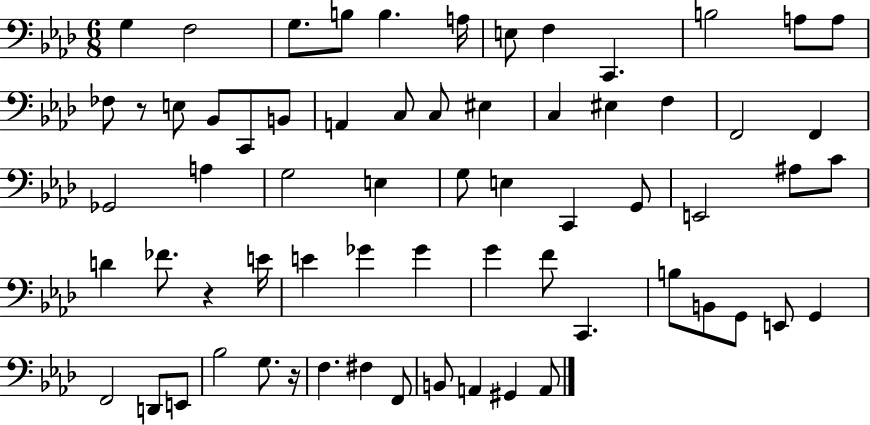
X:1
T:
M:6/8
L:1/8
K:Ab clef=bass
G,2 F,4 | G,3/2 =B, =B,3 =A,/2 | =E, F,2 C,,3 | =B,4 =A, =A, |
_F, z =E, B,, C,, =B,, | =A,,2 C, C, ^E,2 | C,2 ^E,2 F,2 | F,,4 F,,2 |
_G,,4 =A,2 | G,4 =E,2 | G, =E,2 C,,2 G,, | =E,,4 ^A, C |
=D2 _F3/2 z2 =E/2 | =E2 _G2 _G2 | G2 F C,,3 | =B, =B,, G,, =E,, G,,2 |
F,,4 =D,, =E,, | B,4 G,3/2 z/2 | F,3 ^F,2 =F,, | =B,, =A,,2 ^G,,2 =A,, |]